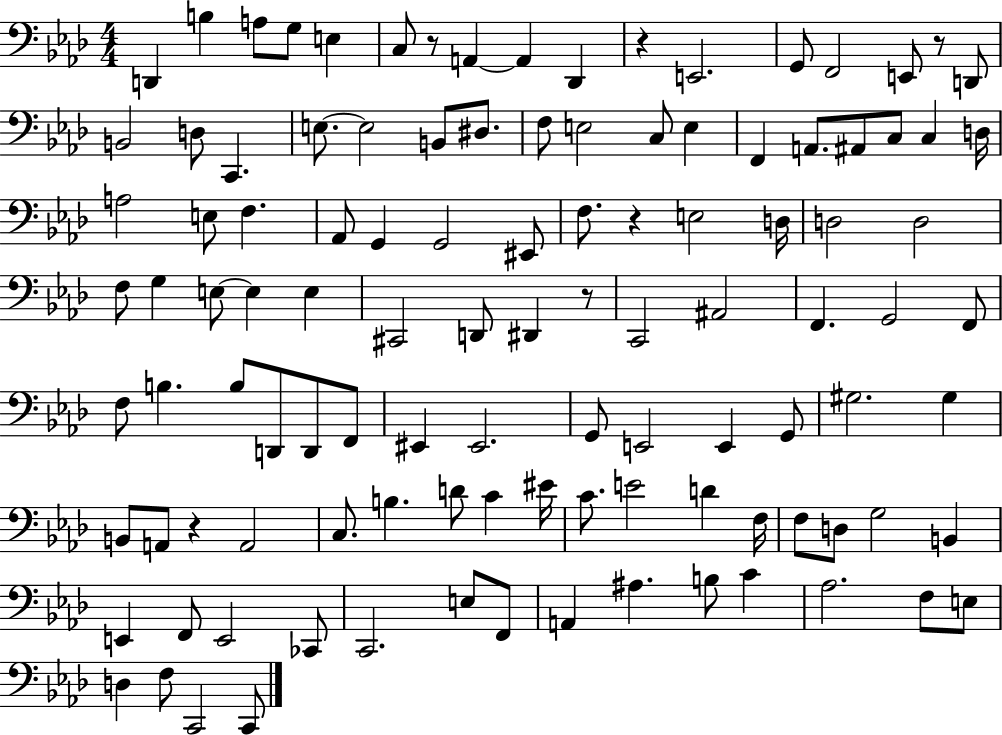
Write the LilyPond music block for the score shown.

{
  \clef bass
  \numericTimeSignature
  \time 4/4
  \key aes \major
  d,4 b4 a8 g8 e4 | c8 r8 a,4~ a,4 des,4 | r4 e,2. | g,8 f,2 e,8 r8 d,8 | \break b,2 d8 c,4. | e8.~ e2 b,8 dis8. | f8 e2 c8 e4 | f,4 a,8. ais,8 c8 c4 d16 | \break a2 e8 f4. | aes,8 g,4 g,2 eis,8 | f8. r4 e2 d16 | d2 d2 | \break f8 g4 e8~ e4 e4 | cis,2 d,8 dis,4 r8 | c,2 ais,2 | f,4. g,2 f,8 | \break f8 b4. b8 d,8 d,8 f,8 | eis,4 eis,2. | g,8 e,2 e,4 g,8 | gis2. gis4 | \break b,8 a,8 r4 a,2 | c8. b4. d'8 c'4 eis'16 | c'8. e'2 d'4 f16 | f8 d8 g2 b,4 | \break e,4 f,8 e,2 ces,8 | c,2. e8 f,8 | a,4 ais4. b8 c'4 | aes2. f8 e8 | \break d4 f8 c,2 c,8 | \bar "|."
}